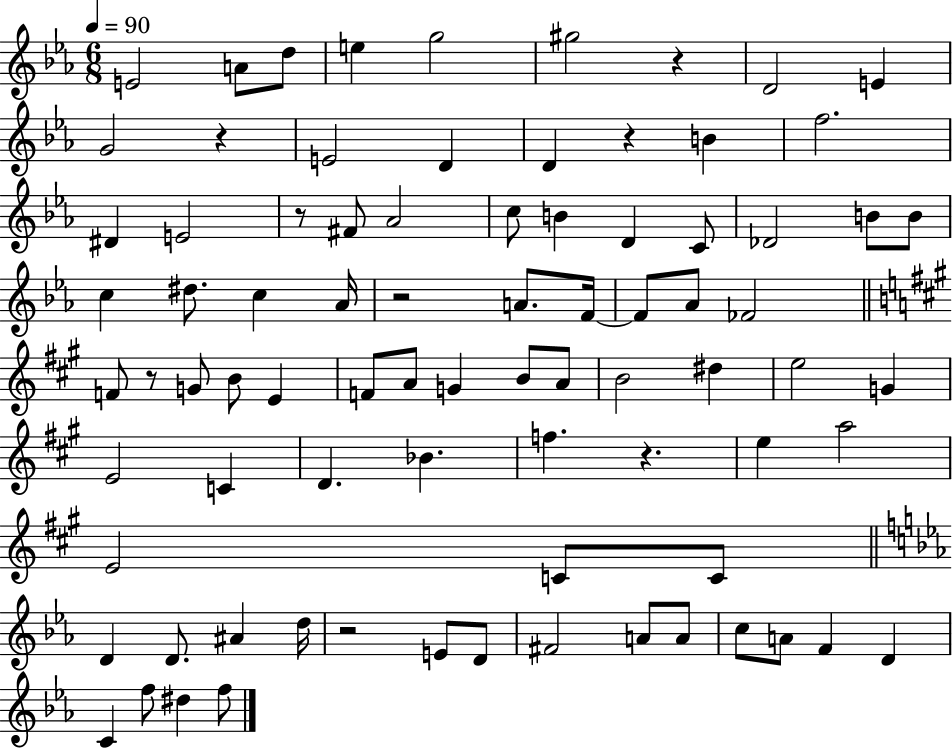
{
  \clef treble
  \numericTimeSignature
  \time 6/8
  \key ees \major
  \tempo 4 = 90
  e'2 a'8 d''8 | e''4 g''2 | gis''2 r4 | d'2 e'4 | \break g'2 r4 | e'2 d'4 | d'4 r4 b'4 | f''2. | \break dis'4 e'2 | r8 fis'8 aes'2 | c''8 b'4 d'4 c'8 | des'2 b'8 b'8 | \break c''4 dis''8. c''4 aes'16 | r2 a'8. f'16~ | f'8 aes'8 fes'2 | \bar "||" \break \key a \major f'8 r8 g'8 b'8 e'4 | f'8 a'8 g'4 b'8 a'8 | b'2 dis''4 | e''2 g'4 | \break e'2 c'4 | d'4. bes'4. | f''4. r4. | e''4 a''2 | \break e'2 c'8 c'8 | \bar "||" \break \key c \minor d'4 d'8. ais'4 d''16 | r2 e'8 d'8 | fis'2 a'8 a'8 | c''8 a'8 f'4 d'4 | \break c'4 f''8 dis''4 f''8 | \bar "|."
}